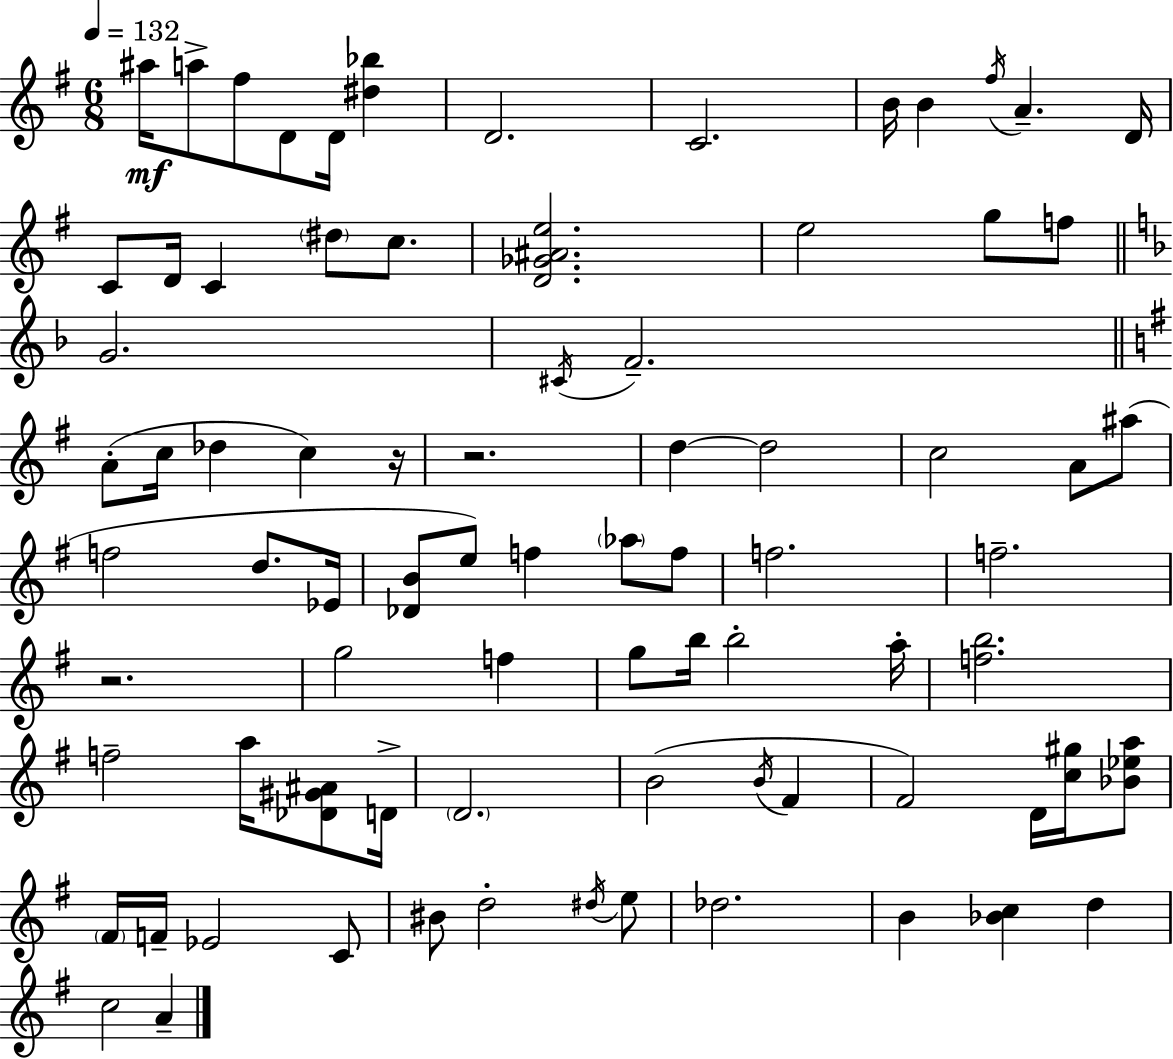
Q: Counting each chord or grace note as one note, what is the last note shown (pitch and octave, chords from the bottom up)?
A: A4